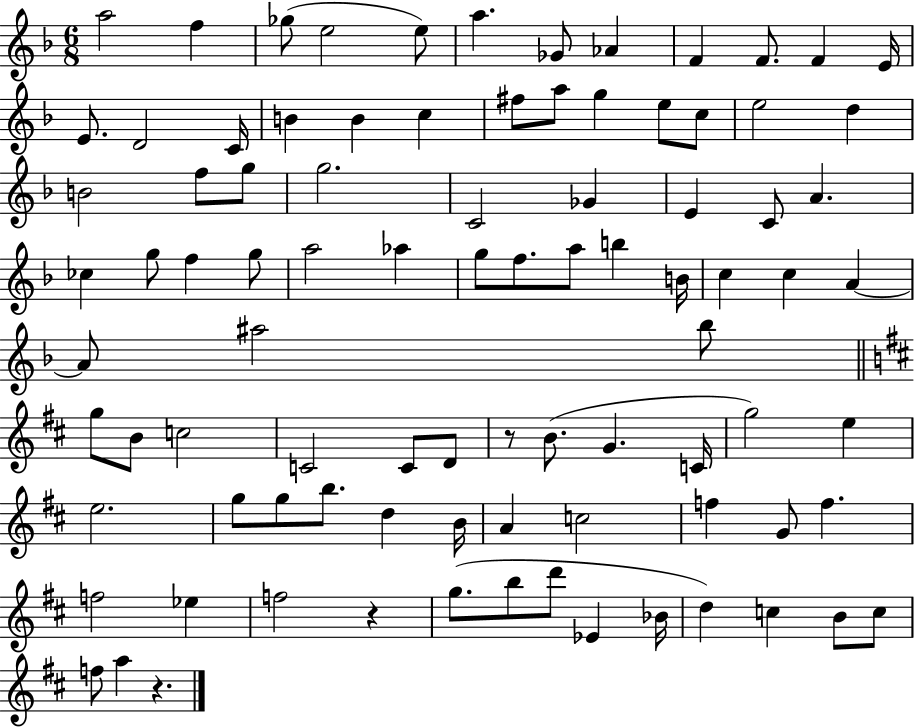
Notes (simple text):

A5/h F5/q Gb5/e E5/h E5/e A5/q. Gb4/e Ab4/q F4/q F4/e. F4/q E4/s E4/e. D4/h C4/s B4/q B4/q C5/q F#5/e A5/e G5/q E5/e C5/e E5/h D5/q B4/h F5/e G5/e G5/h. C4/h Gb4/q E4/q C4/e A4/q. Cb5/q G5/e F5/q G5/e A5/h Ab5/q G5/e F5/e. A5/e B5/q B4/s C5/q C5/q A4/q A4/e A#5/h Bb5/e G5/e B4/e C5/h C4/h C4/e D4/e R/e B4/e. G4/q. C4/s G5/h E5/q E5/h. G5/e G5/e B5/e. D5/q B4/s A4/q C5/h F5/q G4/e F5/q. F5/h Eb5/q F5/h R/q G5/e. B5/e D6/e Eb4/q Bb4/s D5/q C5/q B4/e C5/e F5/e A5/q R/q.